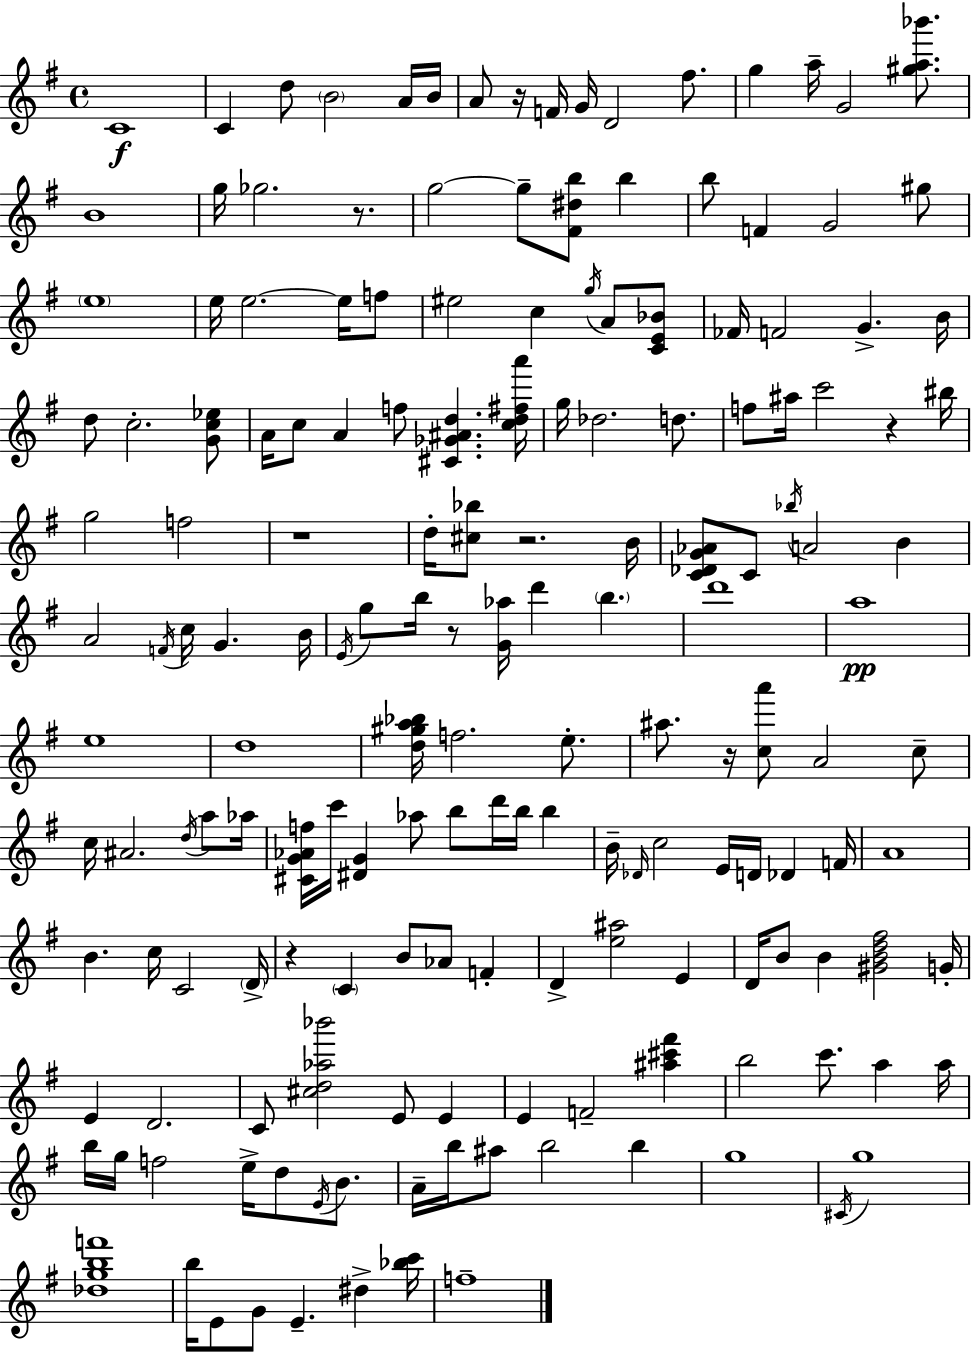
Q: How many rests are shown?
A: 8